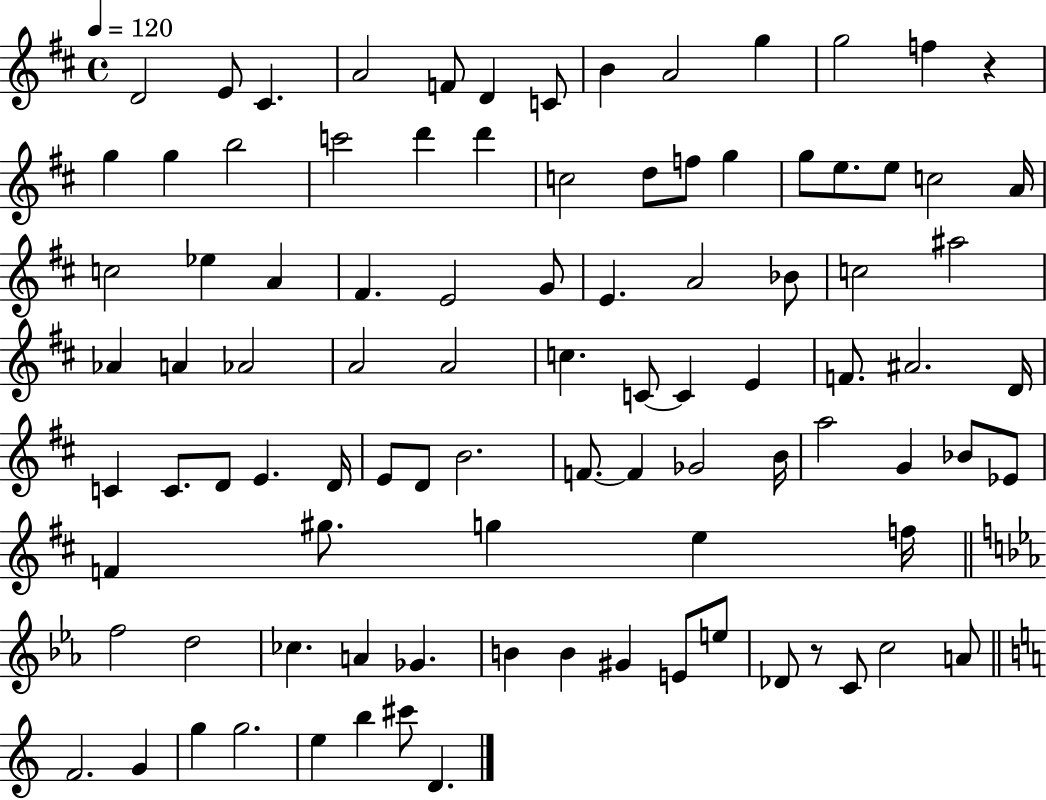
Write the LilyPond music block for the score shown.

{
  \clef treble
  \time 4/4
  \defaultTimeSignature
  \key d \major
  \tempo 4 = 120
  d'2 e'8 cis'4. | a'2 f'8 d'4 c'8 | b'4 a'2 g''4 | g''2 f''4 r4 | \break g''4 g''4 b''2 | c'''2 d'''4 d'''4 | c''2 d''8 f''8 g''4 | g''8 e''8. e''8 c''2 a'16 | \break c''2 ees''4 a'4 | fis'4. e'2 g'8 | e'4. a'2 bes'8 | c''2 ais''2 | \break aes'4 a'4 aes'2 | a'2 a'2 | c''4. c'8~ c'4 e'4 | f'8. ais'2. d'16 | \break c'4 c'8. d'8 e'4. d'16 | e'8 d'8 b'2. | f'8.~ f'4 ges'2 b'16 | a''2 g'4 bes'8 ees'8 | \break f'4 gis''8. g''4 e''4 f''16 | \bar "||" \break \key ees \major f''2 d''2 | ces''4. a'4 ges'4. | b'4 b'4 gis'4 e'8 e''8 | des'8 r8 c'8 c''2 a'8 | \break \bar "||" \break \key a \minor f'2. g'4 | g''4 g''2. | e''4 b''4 cis'''8 d'4. | \bar "|."
}